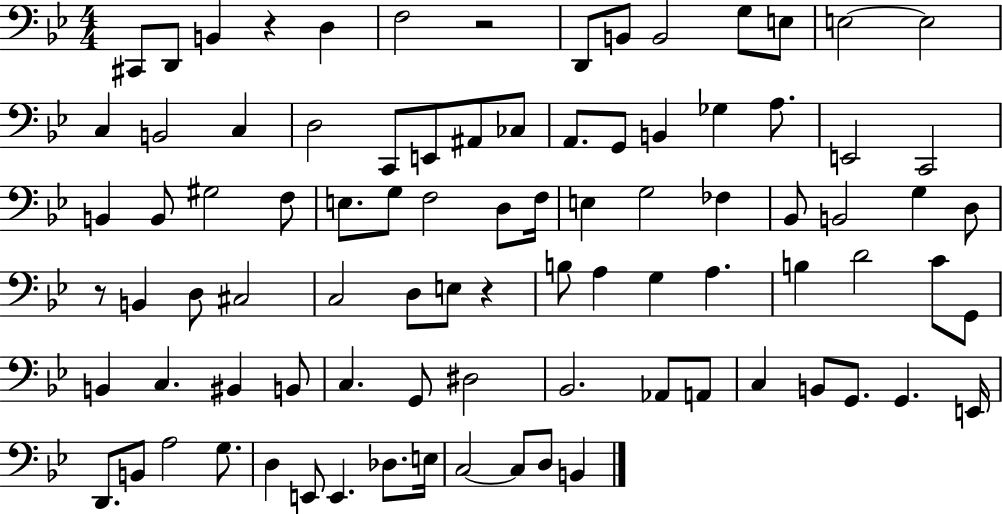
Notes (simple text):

C#2/e D2/e B2/q R/q D3/q F3/h R/h D2/e B2/e B2/h G3/e E3/e E3/h E3/h C3/q B2/h C3/q D3/h C2/e E2/e A#2/e Cb3/e A2/e. G2/e B2/q Gb3/q A3/e. E2/h C2/h B2/q B2/e G#3/h F3/e E3/e. G3/e F3/h D3/e F3/s E3/q G3/h Fb3/q Bb2/e B2/h G3/q D3/e R/e B2/q D3/e C#3/h C3/h D3/e E3/e R/q B3/e A3/q G3/q A3/q. B3/q D4/h C4/e G2/e B2/q C3/q. B#2/q B2/e C3/q. G2/e D#3/h Bb2/h. Ab2/e A2/e C3/q B2/e G2/e. G2/q. E2/s D2/e. B2/e A3/h G3/e. D3/q E2/e E2/q. Db3/e. E3/s C3/h C3/e D3/e B2/q